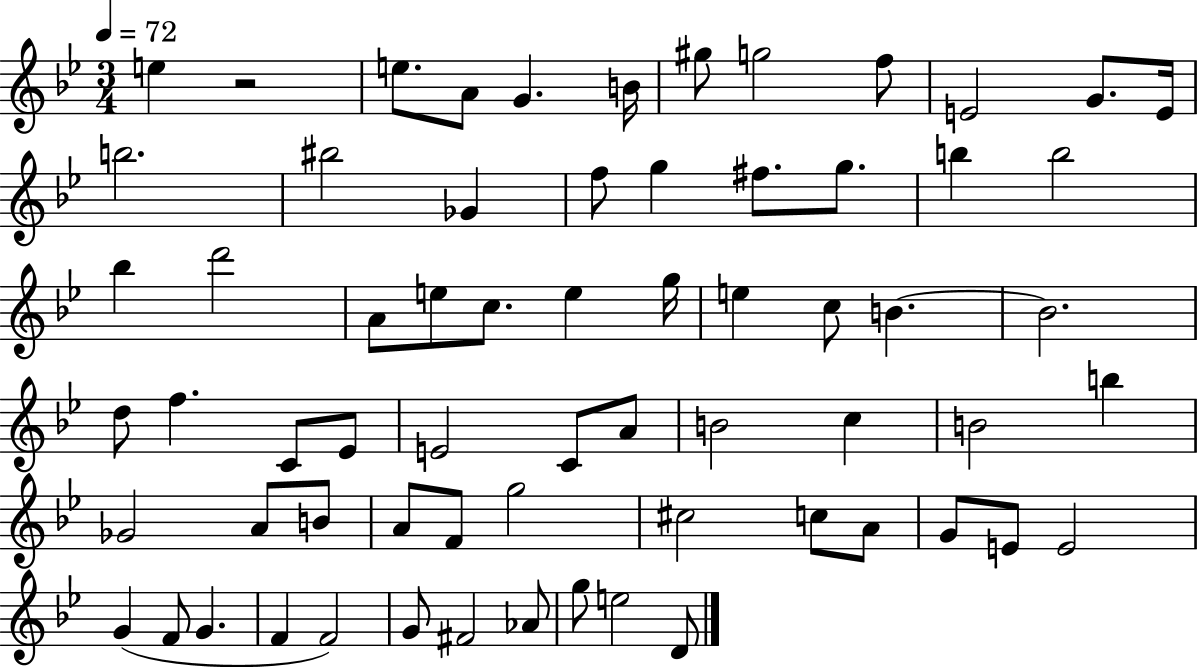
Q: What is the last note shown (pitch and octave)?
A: D4